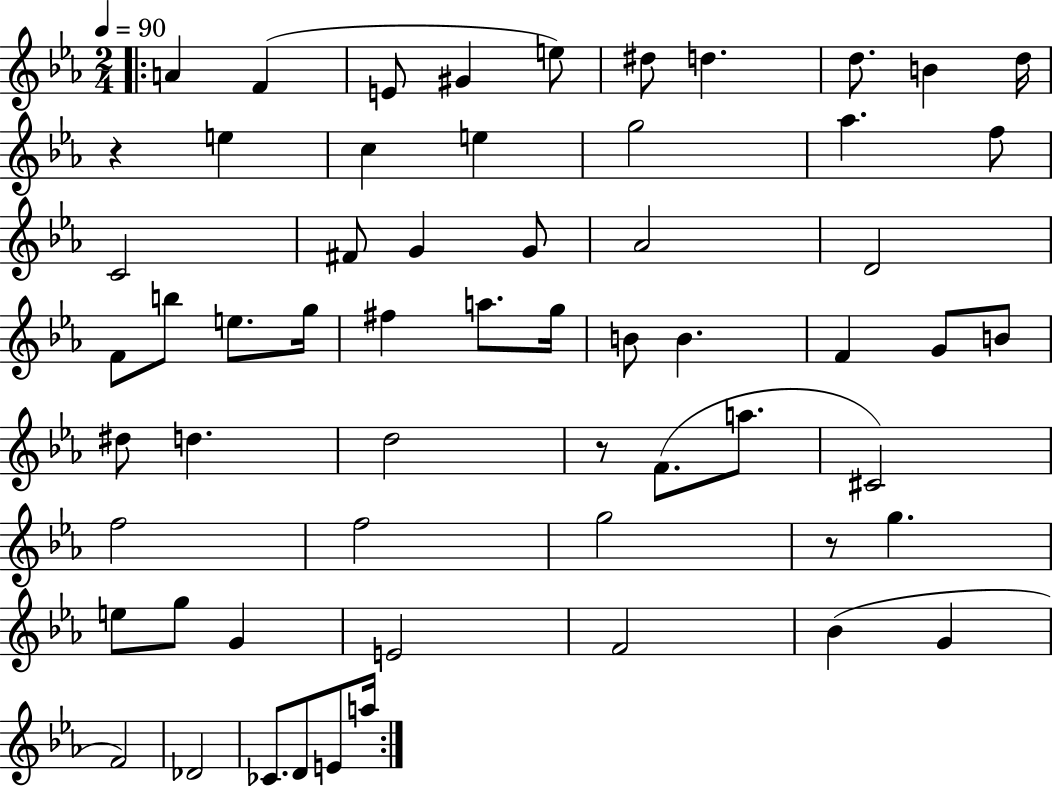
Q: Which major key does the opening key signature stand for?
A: Eb major